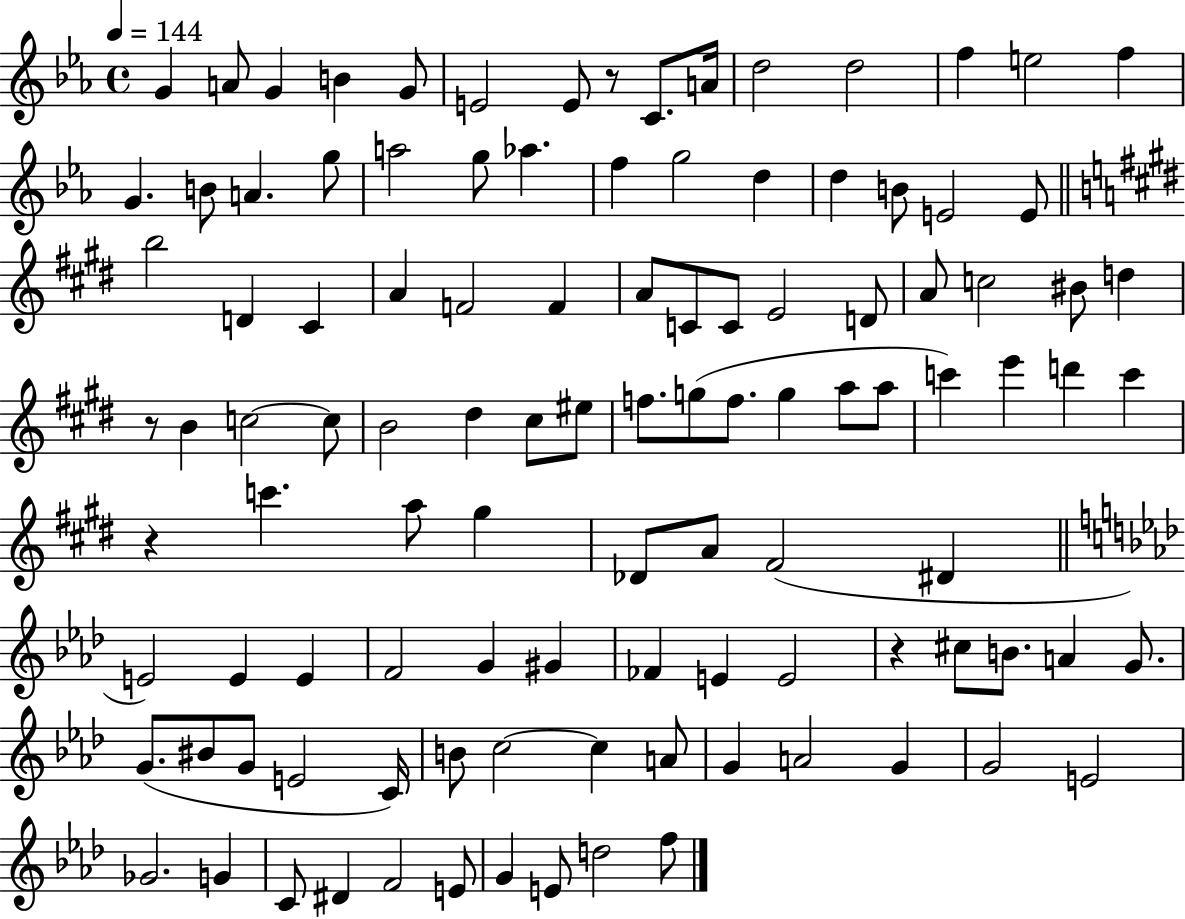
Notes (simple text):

G4/q A4/e G4/q B4/q G4/e E4/h E4/e R/e C4/e. A4/s D5/h D5/h F5/q E5/h F5/q G4/q. B4/e A4/q. G5/e A5/h G5/e Ab5/q. F5/q G5/h D5/q D5/q B4/e E4/h E4/e B5/h D4/q C#4/q A4/q F4/h F4/q A4/e C4/e C4/e E4/h D4/e A4/e C5/h B#4/e D5/q R/e B4/q C5/h C5/e B4/h D#5/q C#5/e E#5/e F5/e. G5/e F5/e. G5/q A5/e A5/e C6/q E6/q D6/q C6/q R/q C6/q. A5/e G#5/q Db4/e A4/e F#4/h D#4/q E4/h E4/q E4/q F4/h G4/q G#4/q Fb4/q E4/q E4/h R/q C#5/e B4/e. A4/q G4/e. G4/e. B#4/e G4/e E4/h C4/s B4/e C5/h C5/q A4/e G4/q A4/h G4/q G4/h E4/h Gb4/h. G4/q C4/e D#4/q F4/h E4/e G4/q E4/e D5/h F5/e